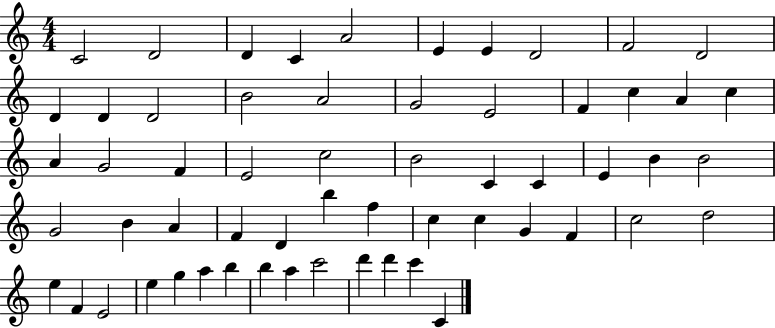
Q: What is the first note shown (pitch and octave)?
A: C4